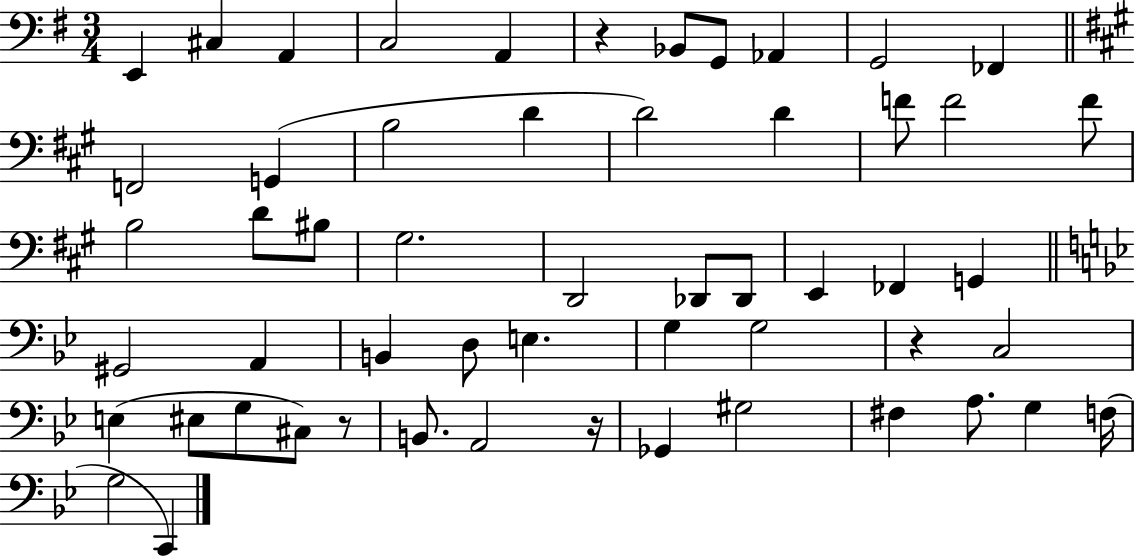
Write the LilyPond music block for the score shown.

{
  \clef bass
  \numericTimeSignature
  \time 3/4
  \key g \major
  e,4 cis4 a,4 | c2 a,4 | r4 bes,8 g,8 aes,4 | g,2 fes,4 | \break \bar "||" \break \key a \major f,2 g,4( | b2 d'4 | d'2) d'4 | f'8 f'2 f'8 | \break b2 d'8 bis8 | gis2. | d,2 des,8 des,8 | e,4 fes,4 g,4 | \break \bar "||" \break \key g \minor gis,2 a,4 | b,4 d8 e4. | g4 g2 | r4 c2 | \break e4( eis8 g8 cis8) r8 | b,8. a,2 r16 | ges,4 gis2 | fis4 a8. g4 f16( | \break g2 c,4) | \bar "|."
}